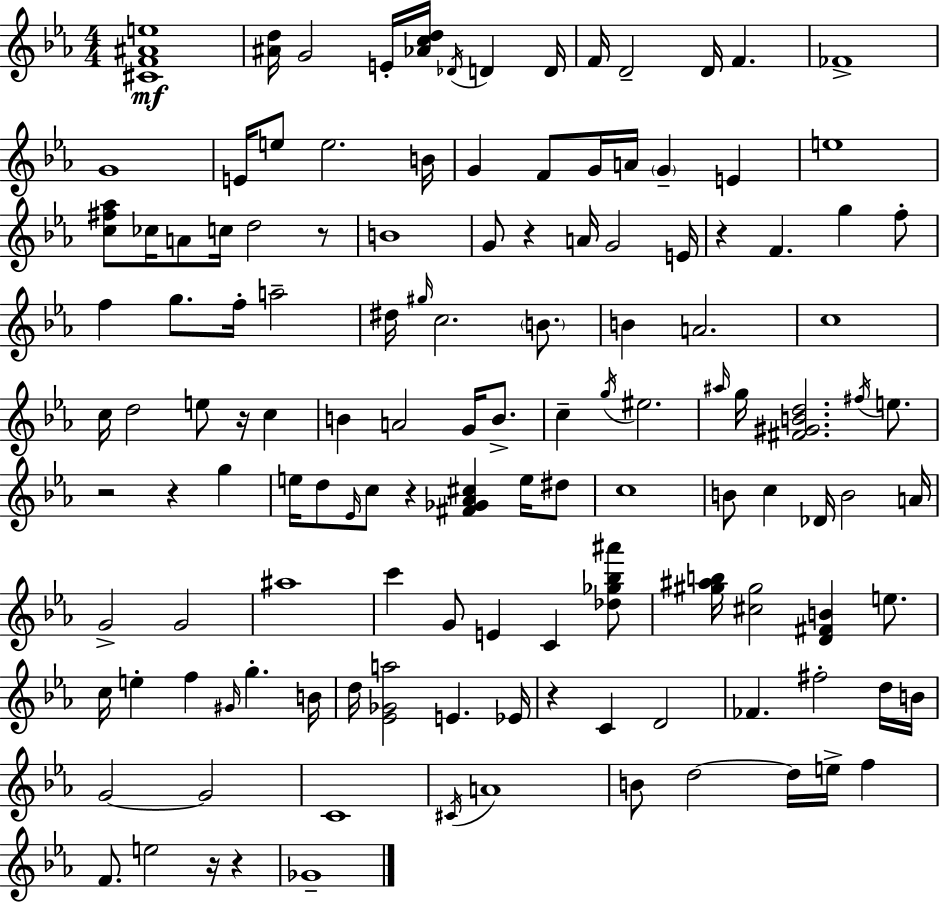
X:1
T:
M:4/4
L:1/8
K:Eb
!mf![^CF^A=e]8 | [^Ad]/2 G4 .=E/2 [_Acd]/2 {/_D/2} =D2 =D/2 | F/2 !tenuto!D4 D/2 F3 | !accent!_F8 |
G8 | =E/2 =e =e6 =B/2 | G2 F G/2 =A/2 !tenuto!G2 =E2 | =e8 |
[c^fa] _c/2 =A =c/2 d4 z | =B8 | G z2 =A/2 G4 =E/2 | z2 F3 g2 .f |
f2 g3/2 .f/2 !tenuto!=a4 | ^d/2 {^g/2} c6 =B3/2 | =B2 =A6 | c8 |
c/2 d4 =e z/2 c2 | =B2 =A4 G/2 !accent!=B3/2 | !tenuto!c2 {/g/2} ^e6 | {^a/2} g/2 [^F^G=Bd]6 {/^f/2} =e3/2 |
z4 z2 g2 | =e/2 d {_E/2} c z2 [^F_GA^c]2 =e/2 ^d | c8 | =B c2 _D/2 =B4 =A/2 |
!accent!G4 G4 | ^a8 | c'2 G =E2 C2 [_d_gb^a'] | [^g^a=b]/2 [^c^g]4 [D^F=B]2 =e3/2 |
c/2 .=e2 f2 {^G/2} .=g3 =B/2 | d/2 [E_G=a]4 =E3 _E/2 | z2 C2 D4 | _F3 .^f4 d/2 =B/2 |
G4- G4 | C8 | {/^C/2} =A8 | =B d4- d/2 !accent!=e/2 f2 |
F3/2 =e4 z/2 z2 | !tenuto!_G8 |]